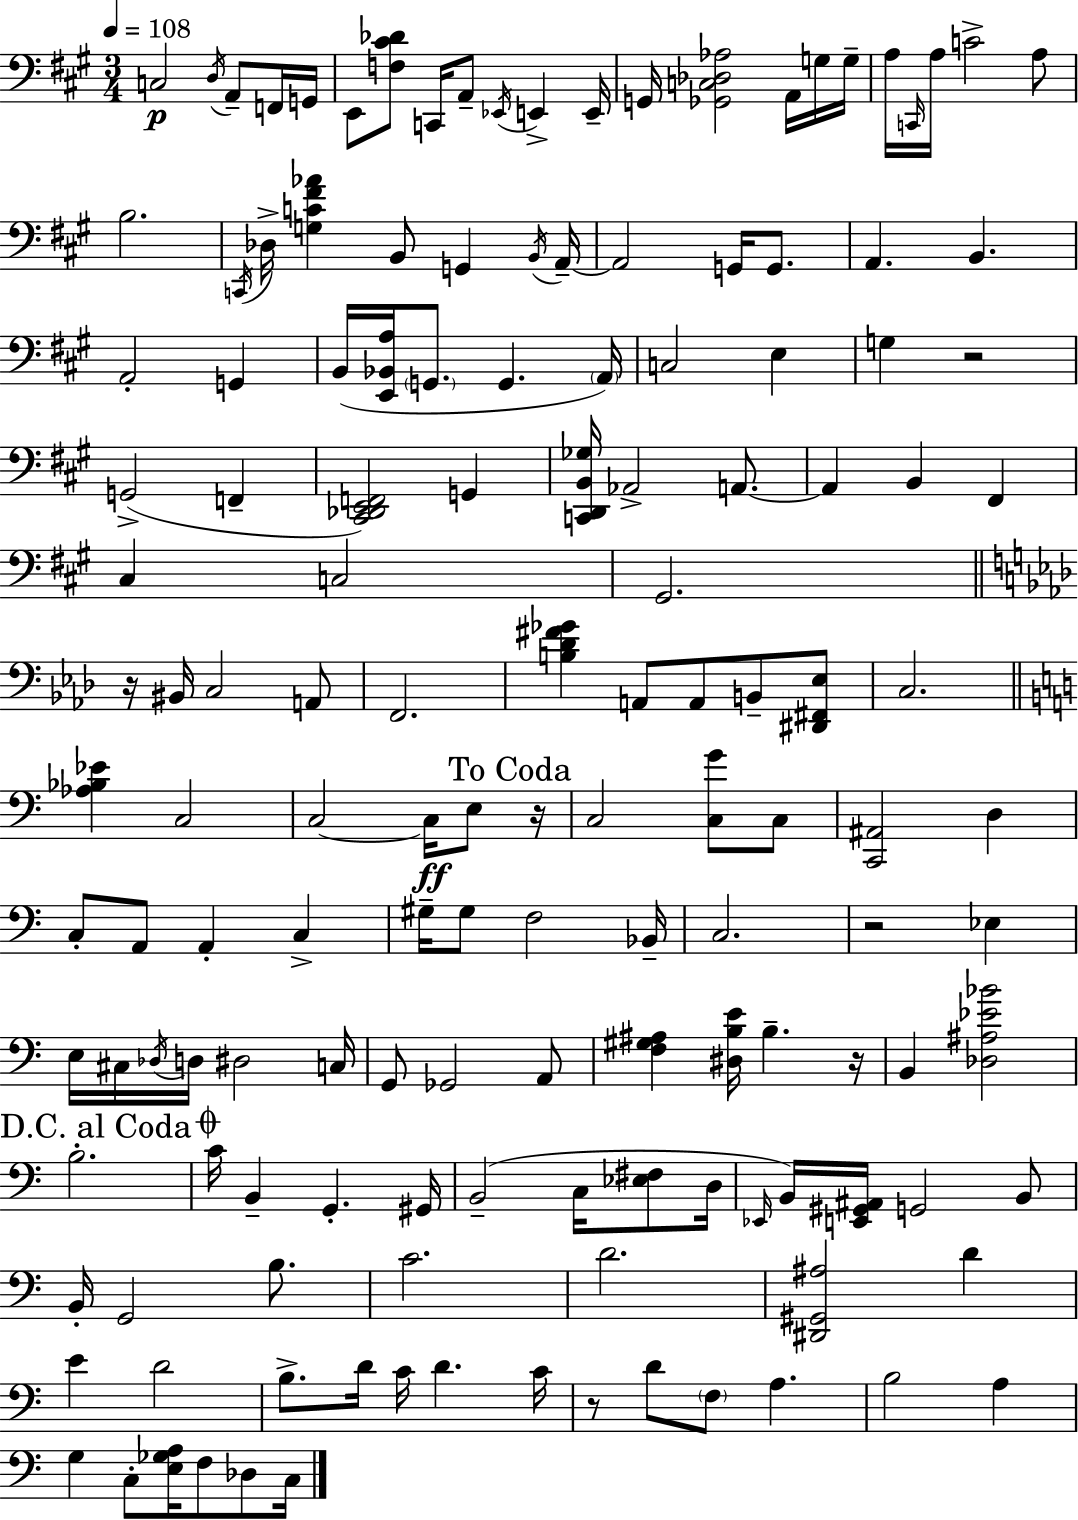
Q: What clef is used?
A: bass